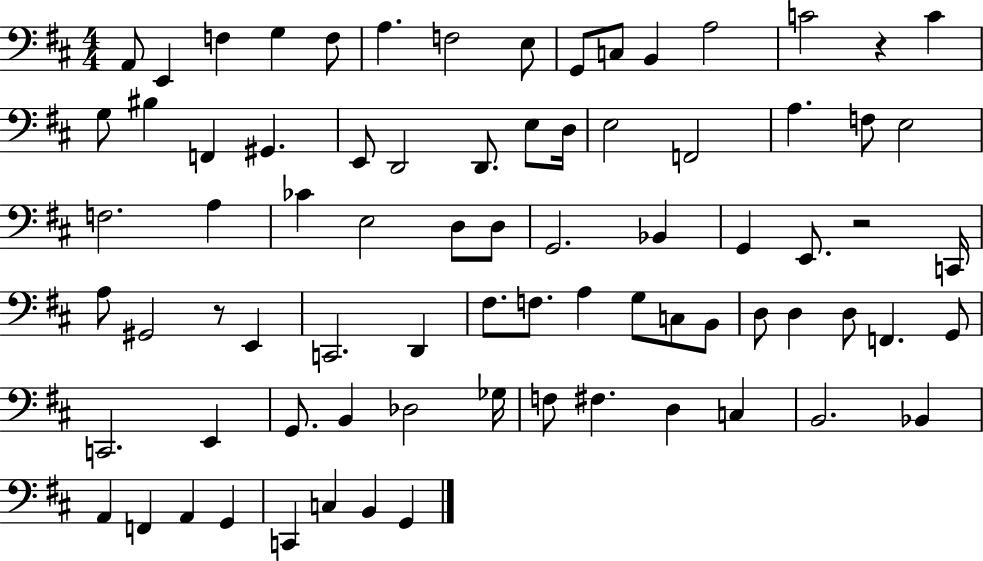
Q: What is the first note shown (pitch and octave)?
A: A2